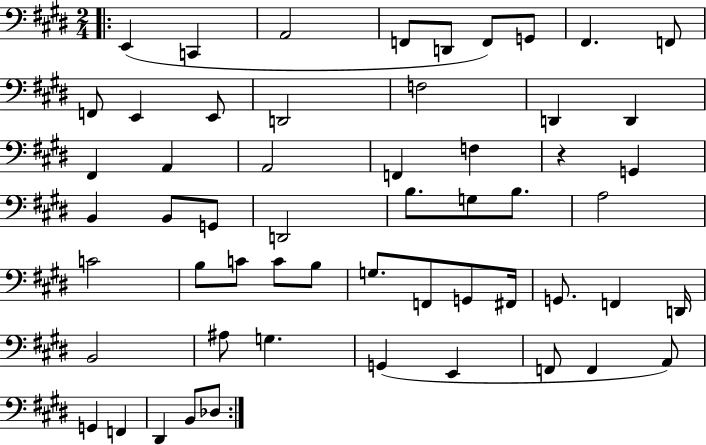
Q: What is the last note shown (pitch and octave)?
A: Db3